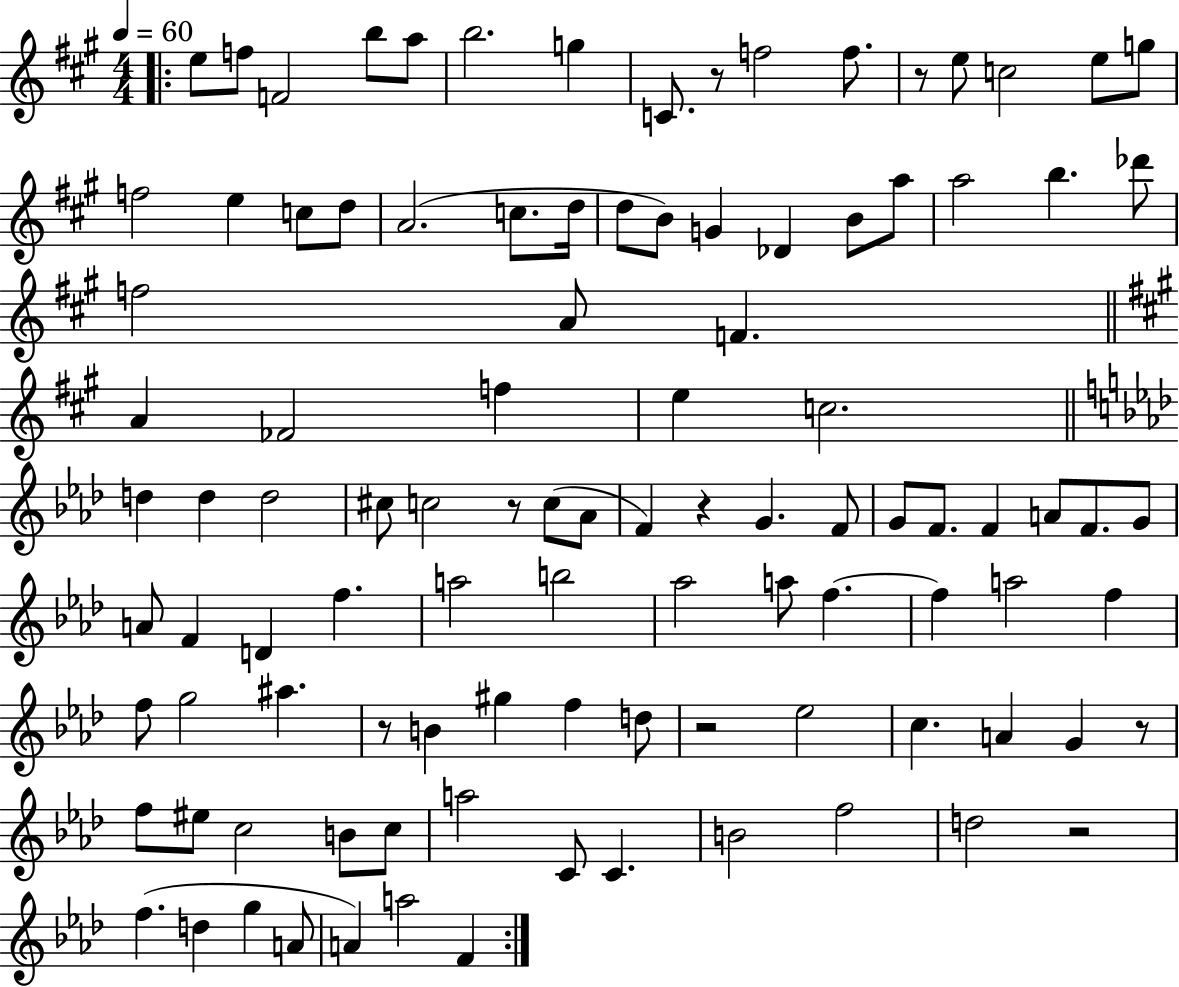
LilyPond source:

{
  \clef treble
  \numericTimeSignature
  \time 4/4
  \key a \major
  \tempo 4 = 60
  \repeat volta 2 { \bar ".|:" e''8 f''8 f'2 b''8 a''8 | b''2. g''4 | c'8. r8 f''2 f''8. | r8 e''8 c''2 e''8 g''8 | \break f''2 e''4 c''8 d''8 | a'2.( c''8. d''16 | d''8 b'8) g'4 des'4 b'8 a''8 | a''2 b''4. des'''8 | \break f''2 a'8 f'4. | \bar "||" \break \key a \major a'4 fes'2 f''4 | e''4 c''2. | \bar "||" \break \key f \minor d''4 d''4 d''2 | cis''8 c''2 r8 c''8( aes'8 | f'4) r4 g'4. f'8 | g'8 f'8. f'4 a'8 f'8. g'8 | \break a'8 f'4 d'4 f''4. | a''2 b''2 | aes''2 a''8 f''4.~ | f''4 a''2 f''4 | \break f''8 g''2 ais''4. | r8 b'4 gis''4 f''4 d''8 | r2 ees''2 | c''4. a'4 g'4 r8 | \break f''8 eis''8 c''2 b'8 c''8 | a''2 c'8 c'4. | b'2 f''2 | d''2 r2 | \break f''4.( d''4 g''4 a'8 | a'4) a''2 f'4 | }
}